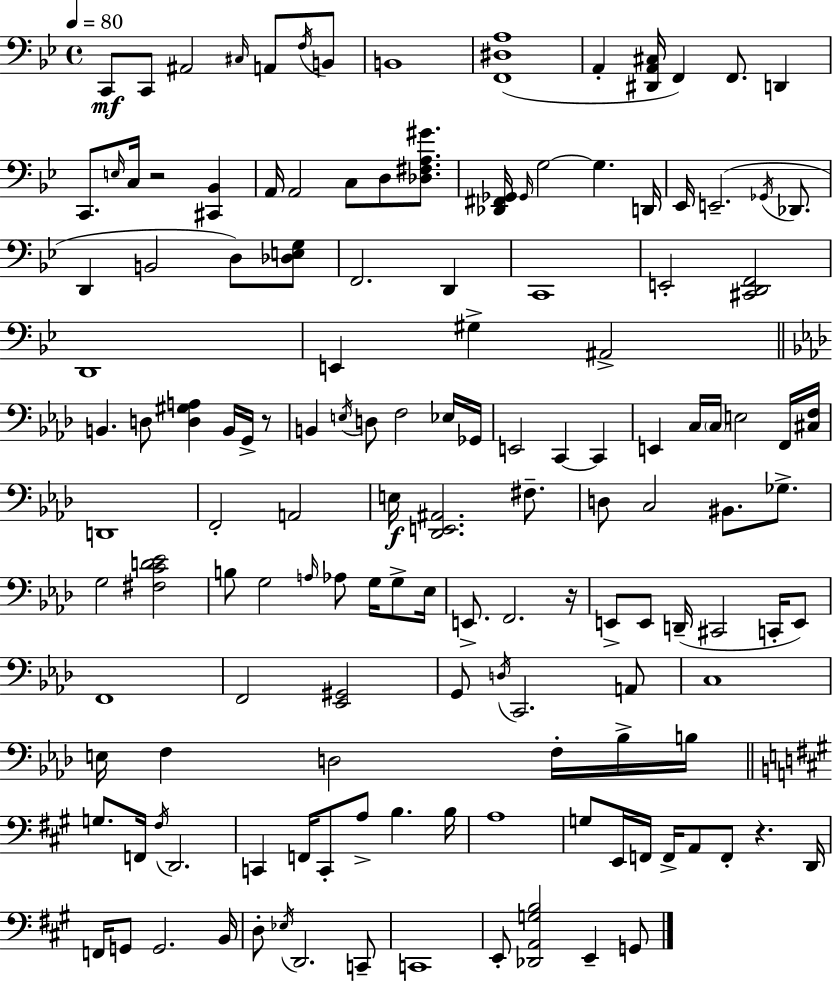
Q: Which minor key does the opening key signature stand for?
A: G minor